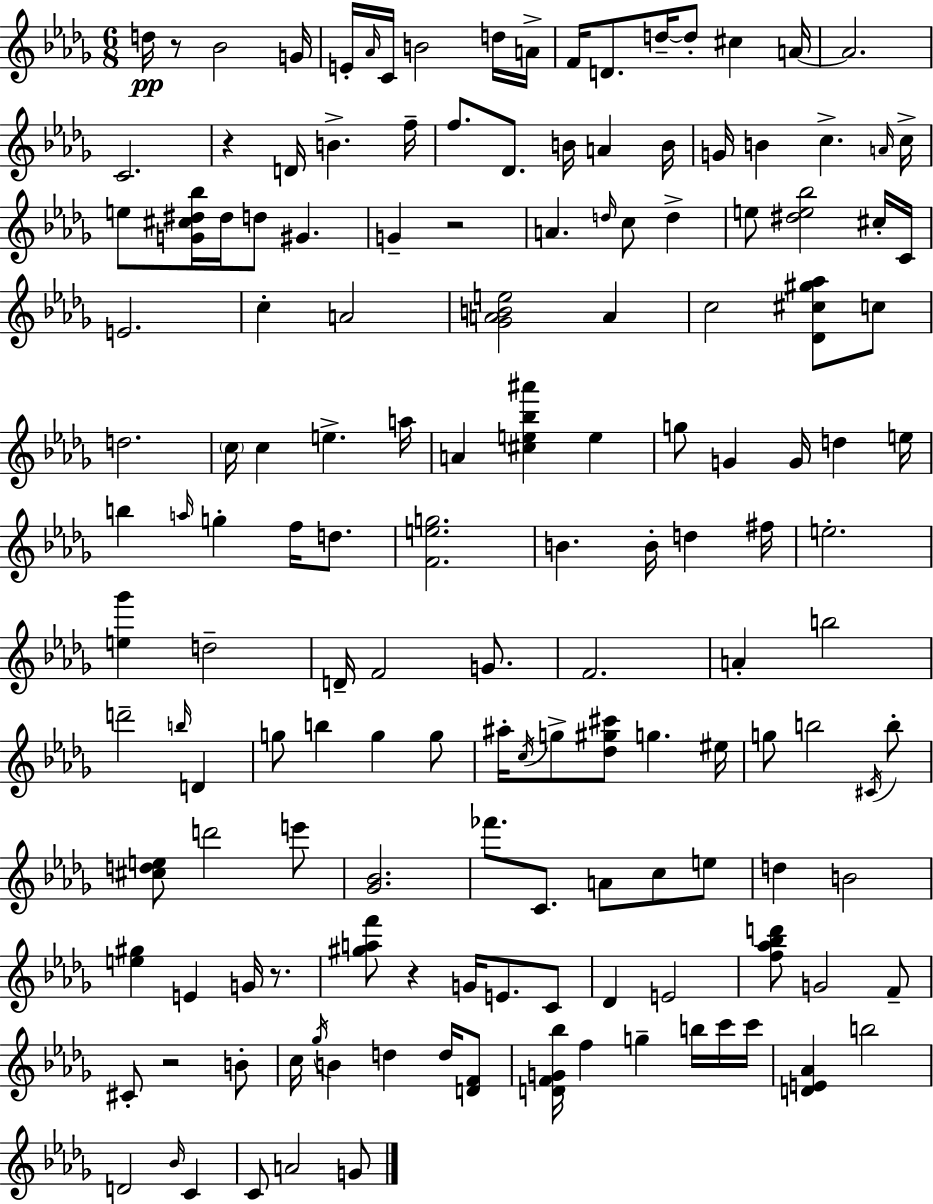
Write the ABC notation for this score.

X:1
T:
M:6/8
L:1/8
K:Bbm
!pp!=d/2 z B4 =G/2 | .=E/2 {A/2} C/2 =B4 =d/2 !accent!=A/2 | F/2 =D3/2 !tenuto!=d/2- .=d ^c2 =A/2- | =A6 |
C6 | z2 =D/2 !accent!=B3 !tenuto!f/2 | f3/2 D3/2 =B/2 =A2 =B/2 | =G/2 =B2 !accent!c3 {=A/2} !accent!c/2 |
=e [=G^c^db]/2 ^d/2 =d ^G3 | !tenuto!=G2 z4 | =A3 {=d/2} c !accent!=d2 | =e [^d=eb]4 .^c/2 =C/2 |
=E6 | .c2 =A4 | [G=A=B=e]4 =A2 | c4 [D^c^ga] =c |
=d6 | c/2 c2 !accent!=e3 =a/2 | =A2 [^c=eb^a']2 =e2 | =g =G2 =G/2 =d2 =e/2 |
=b2 {=a/2} .=g2 f/2 =d3/2 | [F=e=g]6 | =B3 .=B/2 =d2 ^f/2 | .=e6 |
[=eg']2 !tenuto!=d4 | !tenuto!=D/2 F4 =G3/2 | F6 | .=A2 =b4 |
!tenuto!=d'4 {=b/2} =D2 | =g =b2 =g2 =g | .^a/2 {/c/2} !accent!=g [d^g^c'] =g3 ^e/2 | =g =b4 {/^C/2} .=b |
[^c=d=e] =d'4 =e' | [GB]6 | _f'3/2 C3/2 =A c =e | =d2 =B4 |
[=e^g]2 =E2 =G/2 z3/2 | [^g=af'] z2 =G/2 =E3/2 C | D2 =E4 | [fab=d'] =G4 !tenuto!F |
.^C z4 .=B | c/2 {/g/2} =B2 =d2 =d/2 [=DF] | [=DF=Gb]/2 f2 !tenuto!=g2 =b/2 c'/2 c'/2 | [=D=EA]2 =b4 |
=D4 {B/2} C2 | C =A4 =G |]